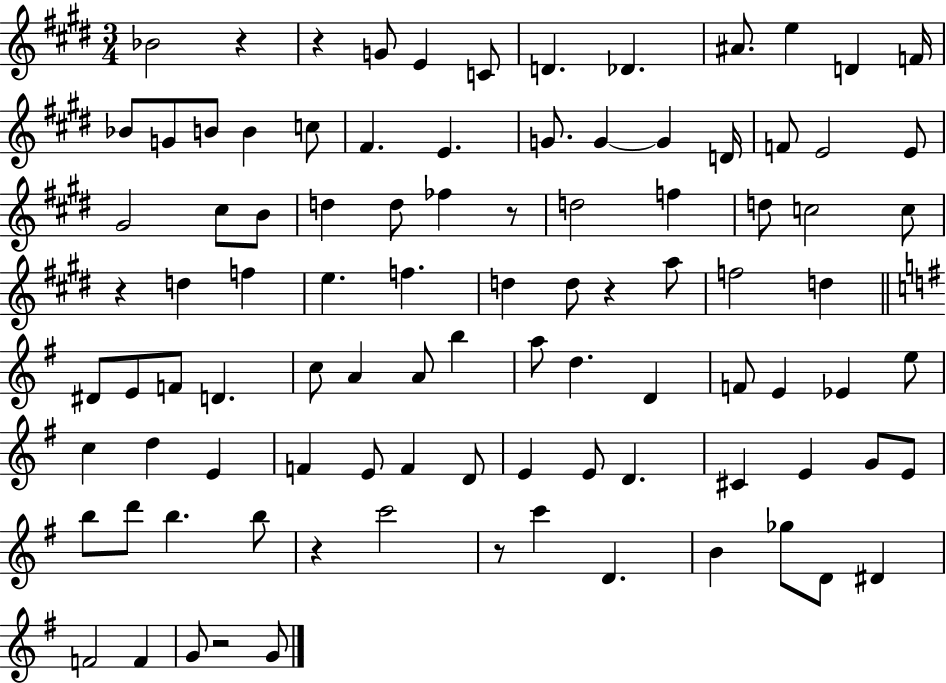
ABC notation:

X:1
T:
M:3/4
L:1/8
K:E
_B4 z2 | z2 =G E2 =C | =D3 _D3 | ^A3/2 e2 =D2 =F/2 |
_B =G =B =B2 =c | F3 E3 | =G3/2 =G2- =G2 =D/2 | =F E4 E |
G4 c B | =d2 =d _f2 z | =d4 =f2 | =d =c4 =c |
z2 =d2 =f2 | e3 =f3 | =d2 =d z2 a | =f4 =d2 ||
K:G
^D E =F =D3 | c A2 A b2 | a d3 D2 | =F E2 _E2 =e |
c2 d2 E2 | =F2 E =F2 D | E2 E D3 | ^C2 E2 G E |
b d' b3 b | z2 c'4 | z c'2 D3 | B2 _g D ^D2 |
=F4 =F2 | G z4 G |]